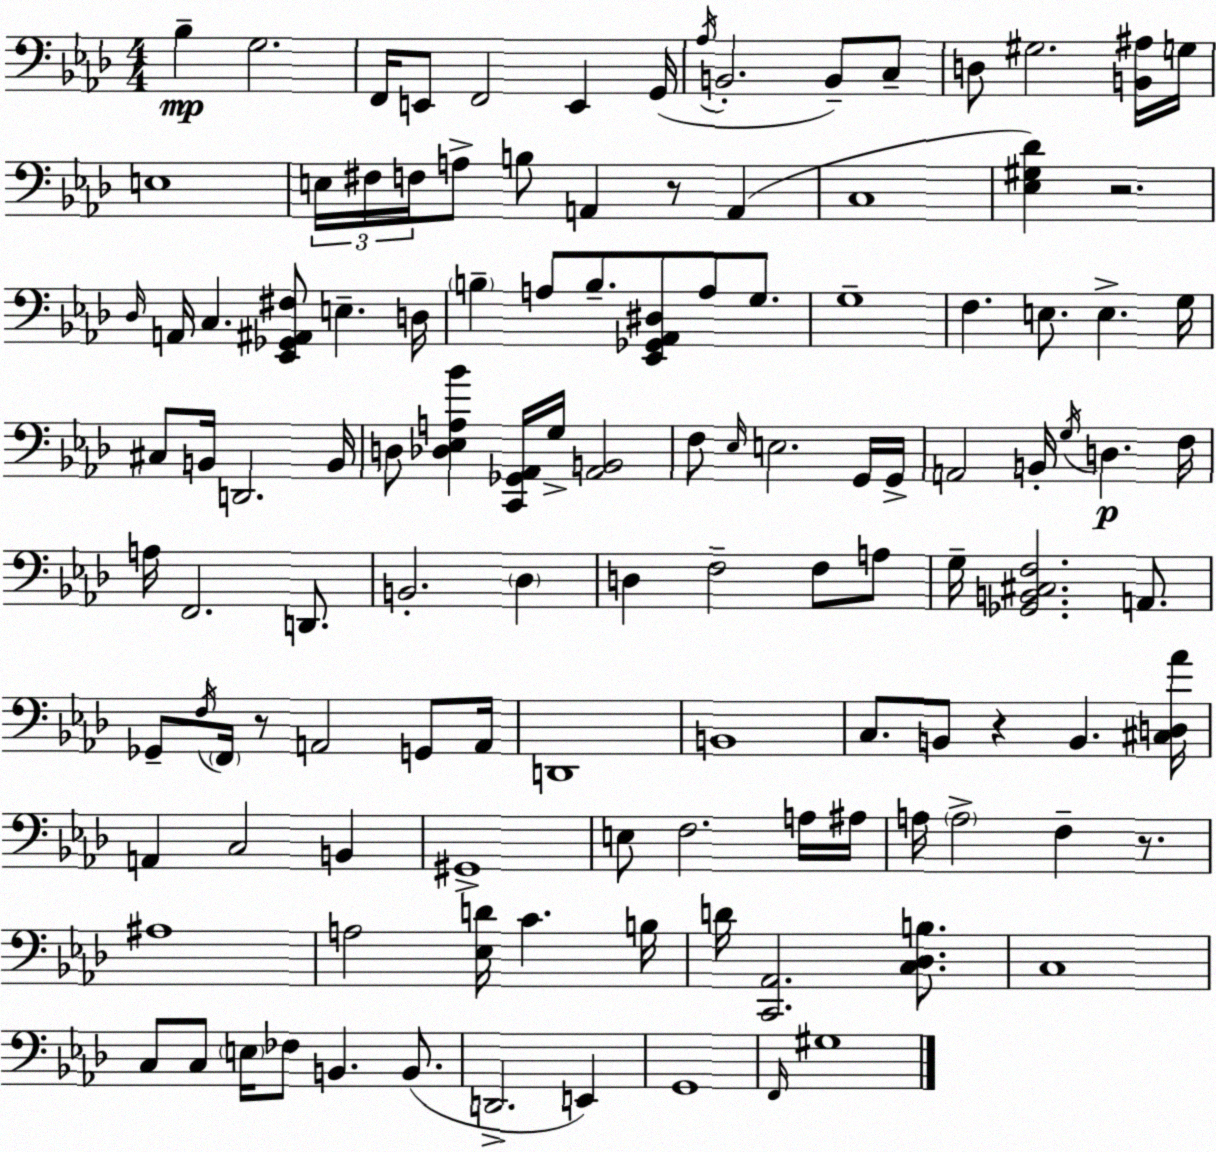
X:1
T:
M:4/4
L:1/8
K:Ab clef=bass
!mp!!tenuto!B,2 G,6 | F,,/2 =E,, F,,4 =E,,2 (G,,/2 | {/A,/2} .=B,,6 !tenuto!=B,,) !tenuto!C, | =D, ^G,6 [=B,,^A,]/2 =G,/2 |
=E,8 | (3=E,/2 ^F,/2 =F,/2 !accent!=A, =B, =A,,2 z (=A,,2 | C,8 | [E,^G,D]2) z6 |
{D,/2} =A,,/2 C,3 [E,,_G,,^A,,^F,] !tenuto!=E,3 =D,/2 | !tenuto!=B,2 =A, !tenuto!=B,3/2 [E,,_G,,_A,,^D,] =A, =G,3/2 | !tenuto!G,8 | F,3 =E,3/2 !accent!=E,3 G,/2 |
^C, =B,,/2 =D,,6 =B,,/2 | =D, [_D,E,=A,B]2 [C,,_G,,_A,,]/2 !accent!=G,/2 [_A,,=B,,]4 | F, {E,/2} =E,6 G,,/2 !accent!G,,/2 | =A,,4 .=B,,/2 {/G,/2} !p!=D,3 F,/2 |
=A,/2 F,,6 =D,,3/2 | .=B,,6 D,2 | =D,2 !tenuto!F,4 F, =A, | !tenuto!G,/2 [_G,,=B,,^C,F,]6 =A,,3/2 |
!tenuto!_G,, {/F,/2} F,,/2 z =A,,4 =G,, =A,,/2 | =D,,8 | =B,,8 | C,3/2 =B,, z2 =B,,3 [^C,=D,A]/2 |
=A,,2 C,4 =B,,2 | !accent!^G,,8 | =E, F,6 =A,/2 ^A,/2 | =A,/2 !accent!=A,4 !tenuto!F,2 z3/2 |
^A,8 | =A,4 [E,=D]/2 C3 =B,/2 | =D/2 [C,,A,,]6 [C,_D,=B,]3/2 | C,8 |
C, C, =E,/2 _F, =B,,3 (=B,,3/2 | !accent!=D,,6 =E,,2) | G,,8 | {F,,/2} ^G,8 |]